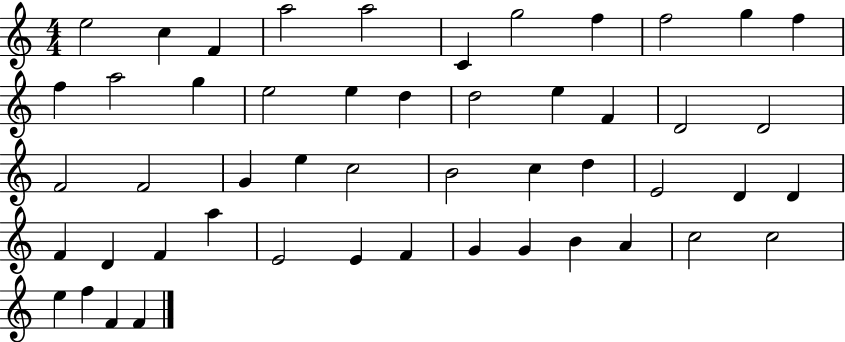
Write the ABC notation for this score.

X:1
T:
M:4/4
L:1/8
K:C
e4 c2 F2 | a4 a4 | C2 g4 f2 | f4 g2 f2 |
f2 a4 g2 | e4 e2 d2 | d4 e2 F2 | D4 D4 |
F4 F4 | G2 e2 c4 | B4 c2 d2 | E4 D2 D2 |
F2 D2 F2 a2 | E4 E2 F2 | G2 G2 B2 A2 | c4 c4 |
e2 f2 F2 F2 |]